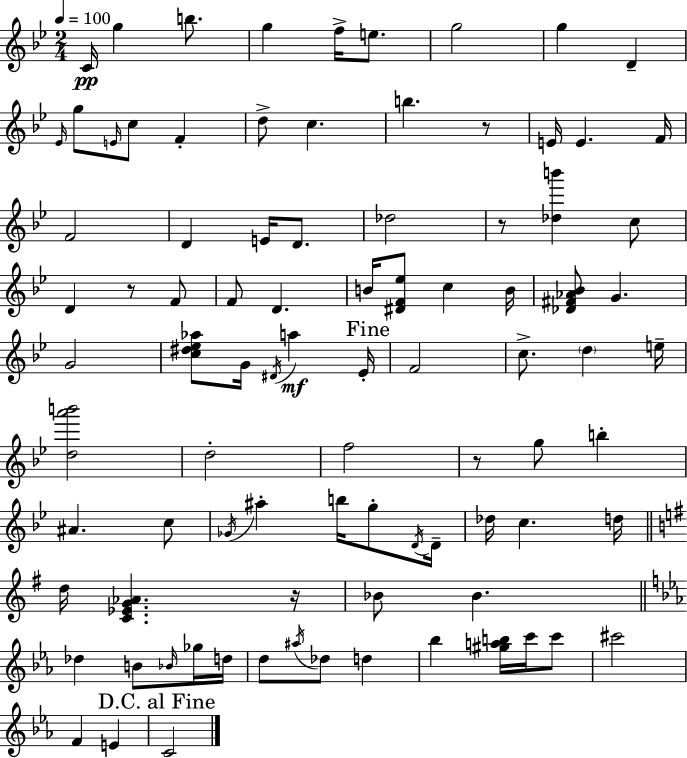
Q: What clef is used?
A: treble